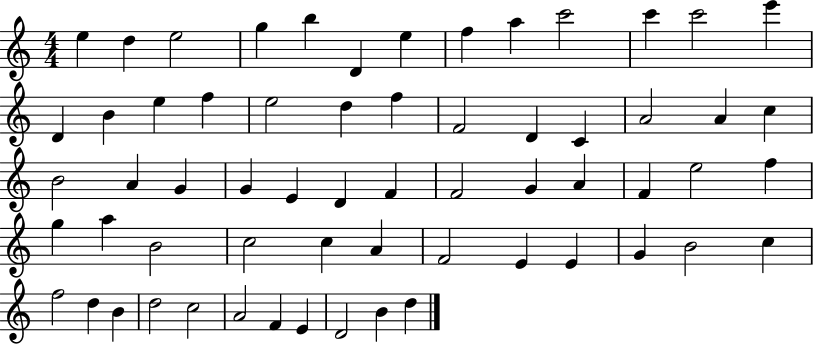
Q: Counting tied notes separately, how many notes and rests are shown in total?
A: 62